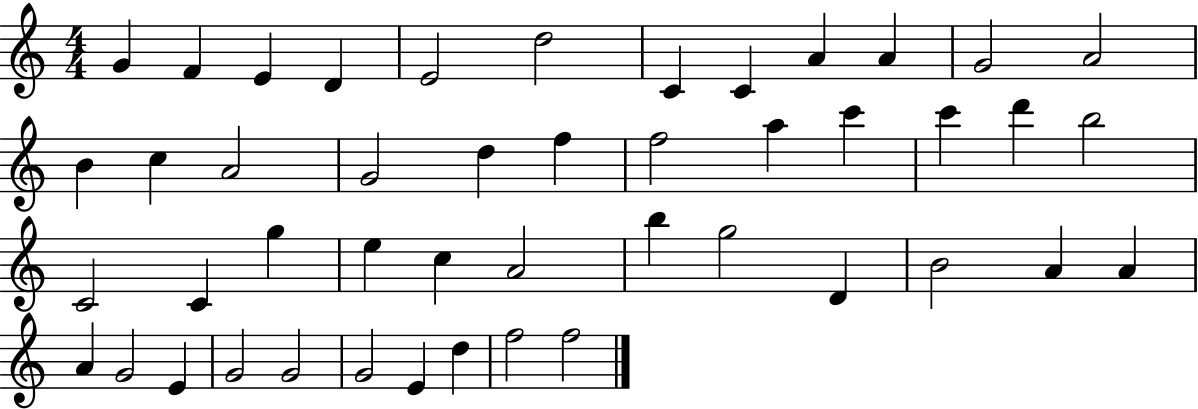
{
  \clef treble
  \numericTimeSignature
  \time 4/4
  \key c \major
  g'4 f'4 e'4 d'4 | e'2 d''2 | c'4 c'4 a'4 a'4 | g'2 a'2 | \break b'4 c''4 a'2 | g'2 d''4 f''4 | f''2 a''4 c'''4 | c'''4 d'''4 b''2 | \break c'2 c'4 g''4 | e''4 c''4 a'2 | b''4 g''2 d'4 | b'2 a'4 a'4 | \break a'4 g'2 e'4 | g'2 g'2 | g'2 e'4 d''4 | f''2 f''2 | \break \bar "|."
}